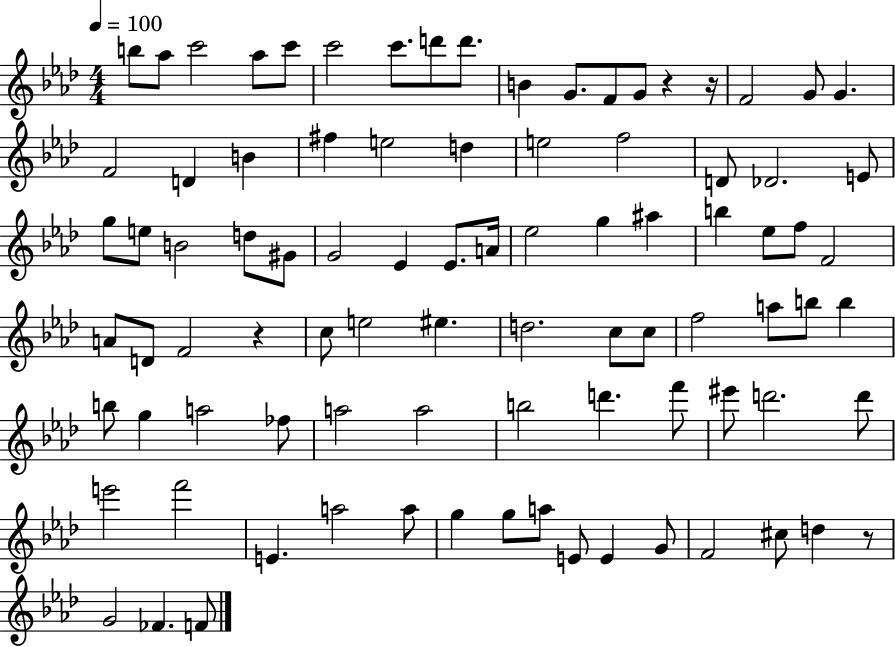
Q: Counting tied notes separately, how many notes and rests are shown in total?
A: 89